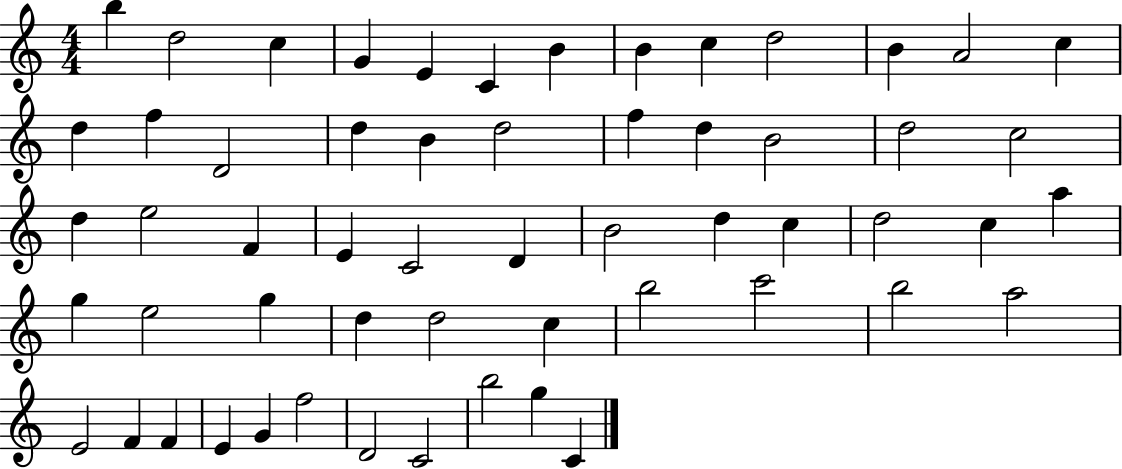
B5/q D5/h C5/q G4/q E4/q C4/q B4/q B4/q C5/q D5/h B4/q A4/h C5/q D5/q F5/q D4/h D5/q B4/q D5/h F5/q D5/q B4/h D5/h C5/h D5/q E5/h F4/q E4/q C4/h D4/q B4/h D5/q C5/q D5/h C5/q A5/q G5/q E5/h G5/q D5/q D5/h C5/q B5/h C6/h B5/h A5/h E4/h F4/q F4/q E4/q G4/q F5/h D4/h C4/h B5/h G5/q C4/q